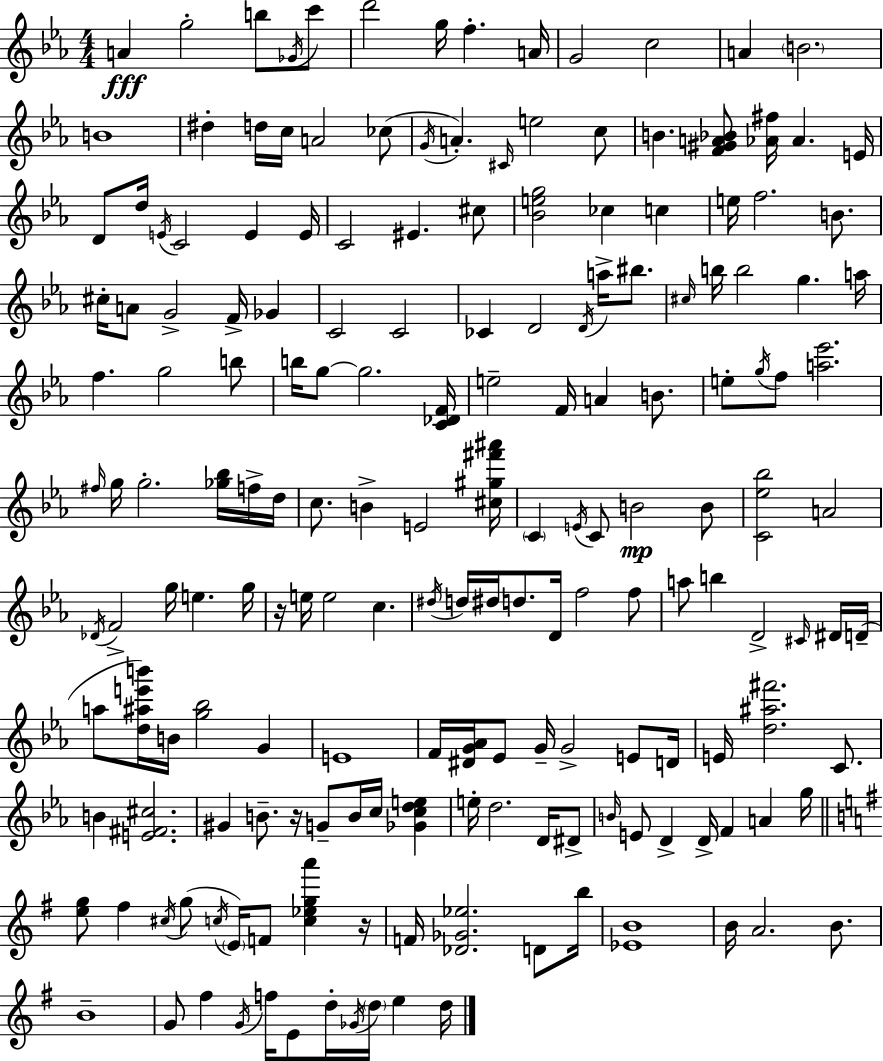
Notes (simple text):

A4/q G5/h B5/e {Gb4/s} C6/e D6/h G5/s F5/q. A4/s G4/h C5/h A4/q B4/h. B4/w D#5/q D5/s C5/s A4/h Cb5/e {G4/s} A4/q. {C#4/s} E5/h C5/e B4/q. [F4,G#4,A4,Bb4]/e [Ab4,F#5]/s Ab4/q. E4/s D4/e D5/s {E4/s} C4/h E4/q E4/s C4/h E#4/q. C#5/e [Bb4,E5,G5]/h Cb5/q C5/q E5/s F5/h. B4/e. C#5/s A4/e G4/h F4/s Gb4/q C4/h C4/h Cb4/q D4/h {D4/s} A5/s B#5/e. {C#5/s} B5/s B5/h G5/q. A5/s F5/q. G5/h B5/e B5/s G5/e G5/h. [C4,Db4,F4]/s E5/h F4/s A4/q B4/e. E5/e {G5/s} F5/e [A5,Eb6]/h. {F#5/s} G5/s G5/h. [Gb5,Bb5]/s F5/s D5/s C5/e. B4/q E4/h [C#5,G#5,F#6,A#6]/s C4/q {E4/s} C4/e B4/h B4/e [C4,Eb5,Bb5]/h A4/h {Db4/s} F4/h G5/s E5/q. G5/s R/s E5/s E5/h C5/q. {D#5/s} D5/s D#5/s D5/e. D4/s F5/h F5/e A5/e B5/q D4/h {C#4/s} D#4/s D4/s A5/e [D5,A#5,E6,B6]/s B4/s [G5,Bb5]/h G4/q E4/w F4/s [D#4,G4,Ab4]/s Eb4/e G4/s G4/h E4/e D4/s E4/s [D5,A#5,F#6]/h. C4/e. B4/q [E4,F#4,C#5]/h. G#4/q B4/e. R/s G4/e B4/s C5/s [Gb4,C5,D5,E5]/q E5/s D5/h. D4/s D#4/e {B4/s} E4/e D4/q D4/s F4/q A4/q G5/s [E5,G5]/e F#5/q {C#5/s} G5/e {C5/s} E4/s F4/e [C5,Eb5,G5,A6]/q R/s F4/s [Db4,Gb4,Eb5]/h. D4/e B5/s [Eb4,B4]/w B4/s A4/h. B4/e. B4/w G4/e F#5/q {G4/s} F5/s E4/e D5/s {Gb4/s} D5/s E5/q D5/s